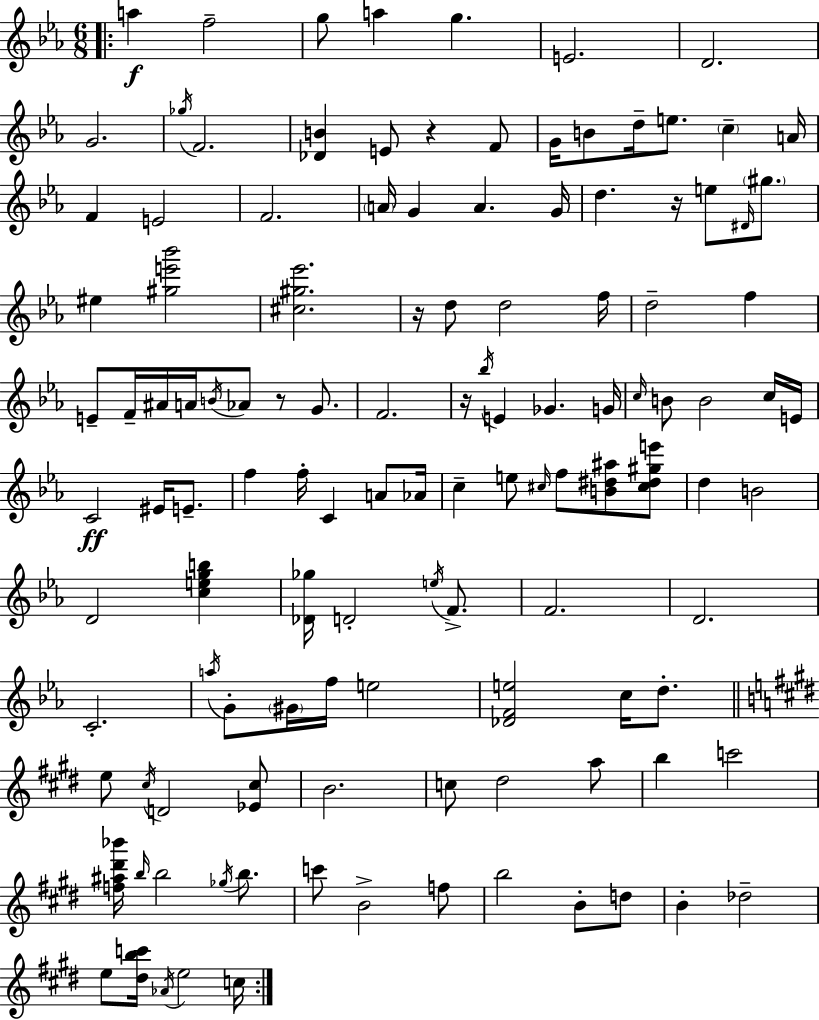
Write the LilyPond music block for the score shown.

{
  \clef treble
  \numericTimeSignature
  \time 6/8
  \key ees \major
  \repeat volta 2 { \bar ".|:" a''4\f f''2-- | g''8 a''4 g''4. | e'2. | d'2. | \break g'2. | \acciaccatura { ges''16 } f'2. | <des' b'>4 e'8 r4 f'8 | g'16 b'8 d''16-- e''8. \parenthesize c''4-- a'16 | \break f'4 e'2 | f'2. | \parenthesize a'16 g'4 a'4. g'16 | d''4. r16 e''8 \grace { dis'16 } \parenthesize gis''8. | \break eis''4 <gis'' e''' bes'''>2 | <cis'' gis'' ees'''>2. | r16 d''8 d''2 f''16 | d''2-- f''4 | \break e'8-- f'16-- ais'16 a'16 \acciaccatura { b'16 } aes'8 r8 g'8. | f'2. | r16 \acciaccatura { bes''16 } e'4 ges'4. g'16 | \grace { c''16 } b'8 b'2 c''16 e'16 | \break c'2\ff eis'16 e'8.-- | f''4 f''16-. c'4 a'8 aes'16 | c''4-- e''8 \grace { cis''16 } f''8 <b' dis'' ais''>8 <cis'' dis'' gis'' e'''>8 | d''4 b'2 | \break d'2 <c'' e'' g'' b''>4 | <des' ges''>16 d'2-. \acciaccatura { e''16 } f'8.-> | f'2. | d'2. | \break c'2.-. | \acciaccatura { a''16 } g'8-. \parenthesize gis'16 f''16 e''2 | <des' f' e''>2 c''16 d''8.-. | \bar "||" \break \key e \major e''8 \acciaccatura { cis''16 } d'2 <ees' cis''>8 | b'2. | c''8 dis''2 a''8 | b''4 c'''2 | \break <f'' ais'' dis''' bes'''>16 \grace { b''16 } b''2 \acciaccatura { ges''16 } b''8. | c'''8 b'2-> f''8 | b''2 b'8-. d''8 | b'4-. des''2-- | \break e''8 <dis'' b'' c'''>16 \acciaccatura { aes'16 } e''2 c''16 | }
}